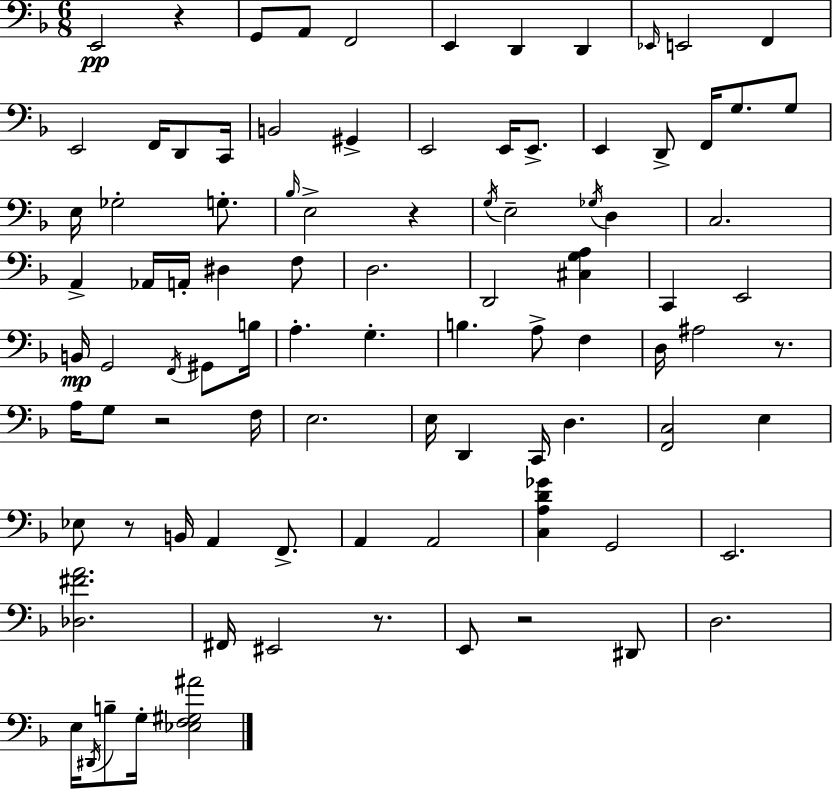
E2/h R/q G2/e A2/e F2/h E2/q D2/q D2/q {Eb2/s} E2/h F2/q E2/h F2/s D2/e C2/s B2/h G#2/q E2/h E2/s E2/e. E2/q D2/e F2/s G3/e. G3/e E3/s Gb3/h G3/e. {Bb3/s} E3/h R/q {G3/s} E3/h {Gb3/s} D3/q C3/h. A2/q Ab2/s A2/s D#3/q F3/e D3/h. D2/h [C#3,G3,A3]/q C2/q E2/h B2/s G2/h {F2/s} G#2/e B3/s A3/q. G3/q. B3/q. A3/e F3/q D3/s A#3/h R/e. A3/s G3/e R/h F3/s E3/h. E3/s D2/q C2/s D3/q. [F2,C3]/h E3/q Eb3/e R/e B2/s A2/q F2/e. A2/q A2/h [C3,A3,D4,Gb4]/q G2/h E2/h. [Db3,F#4,A4]/h. F#2/s E#2/h R/e. E2/e R/h D#2/e D3/h. E3/s {D#2/s} B3/e G3/s [Eb3,F3,G#3,A#4]/h